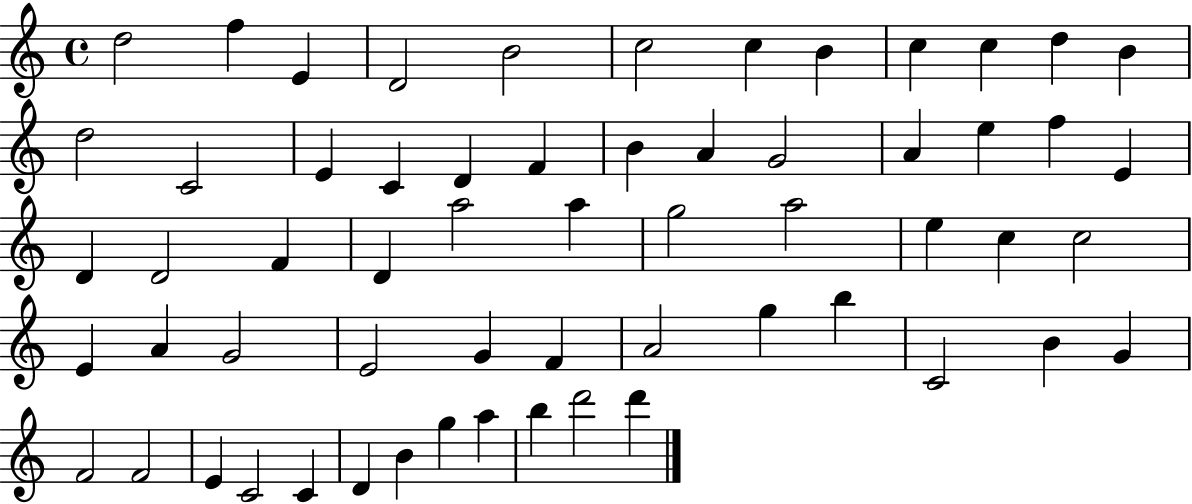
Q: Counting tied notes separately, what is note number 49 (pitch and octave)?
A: F4